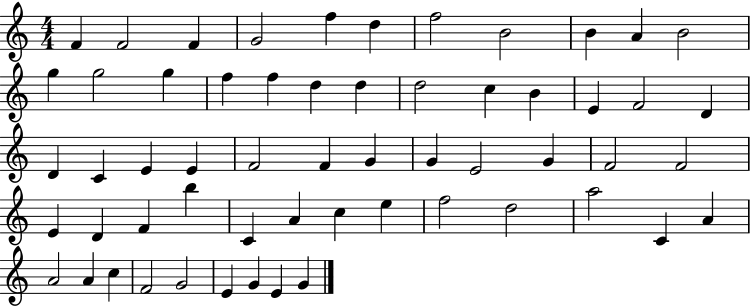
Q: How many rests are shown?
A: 0